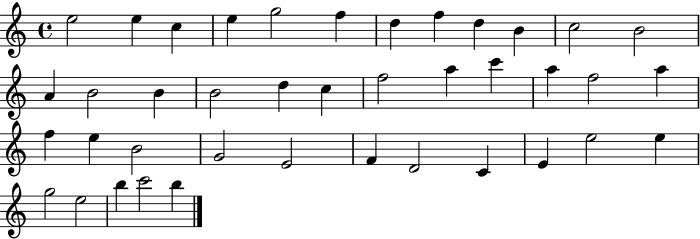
{
  \clef treble
  \time 4/4
  \defaultTimeSignature
  \key c \major
  e''2 e''4 c''4 | e''4 g''2 f''4 | d''4 f''4 d''4 b'4 | c''2 b'2 | \break a'4 b'2 b'4 | b'2 d''4 c''4 | f''2 a''4 c'''4 | a''4 f''2 a''4 | \break f''4 e''4 b'2 | g'2 e'2 | f'4 d'2 c'4 | e'4 e''2 e''4 | \break g''2 e''2 | b''4 c'''2 b''4 | \bar "|."
}